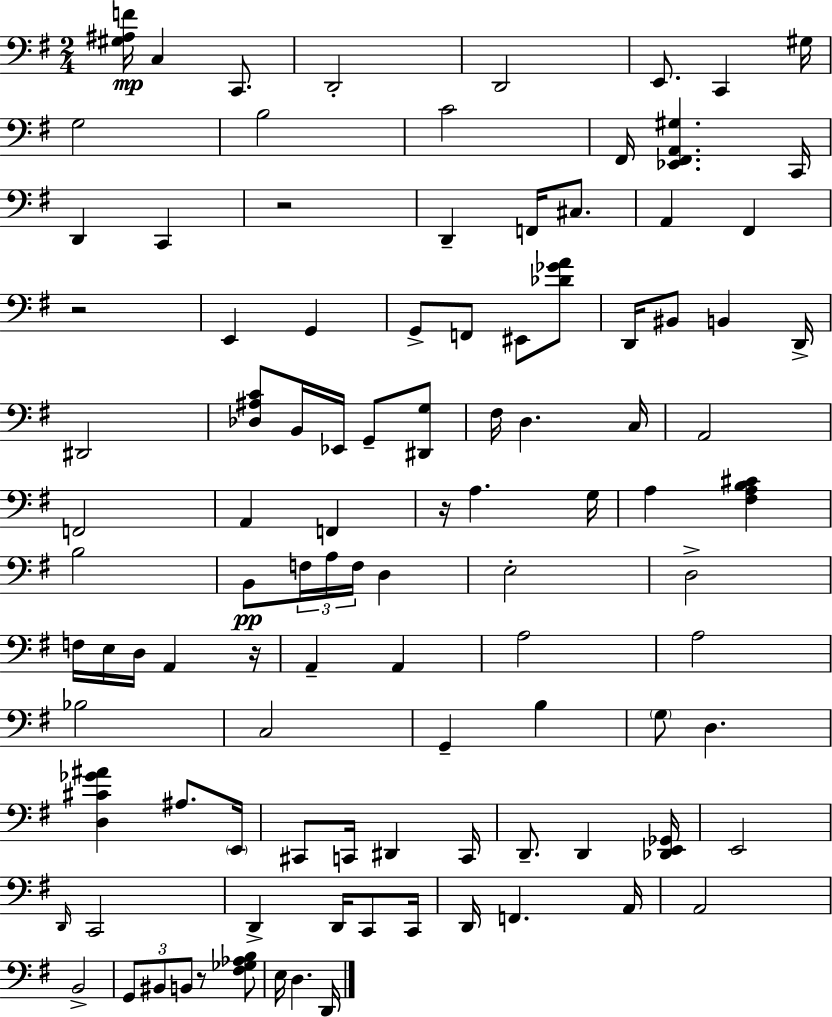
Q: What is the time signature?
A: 2/4